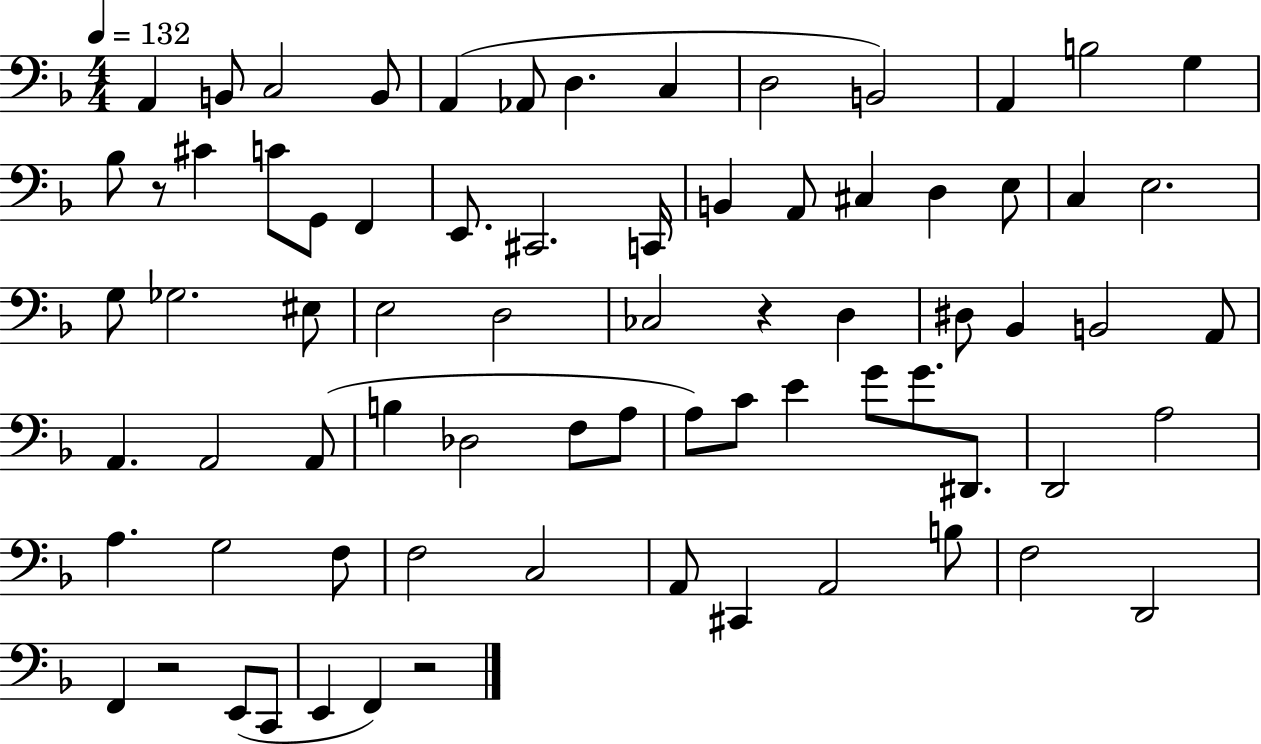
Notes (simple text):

A2/q B2/e C3/h B2/e A2/q Ab2/e D3/q. C3/q D3/h B2/h A2/q B3/h G3/q Bb3/e R/e C#4/q C4/e G2/e F2/q E2/e. C#2/h. C2/s B2/q A2/e C#3/q D3/q E3/e C3/q E3/h. G3/e Gb3/h. E#3/e E3/h D3/h Cb3/h R/q D3/q D#3/e Bb2/q B2/h A2/e A2/q. A2/h A2/e B3/q Db3/h F3/e A3/e A3/e C4/e E4/q G4/e G4/e. D#2/e. D2/h A3/h A3/q. G3/h F3/e F3/h C3/h A2/e C#2/q A2/h B3/e F3/h D2/h F2/q R/h E2/e C2/e E2/q F2/q R/h